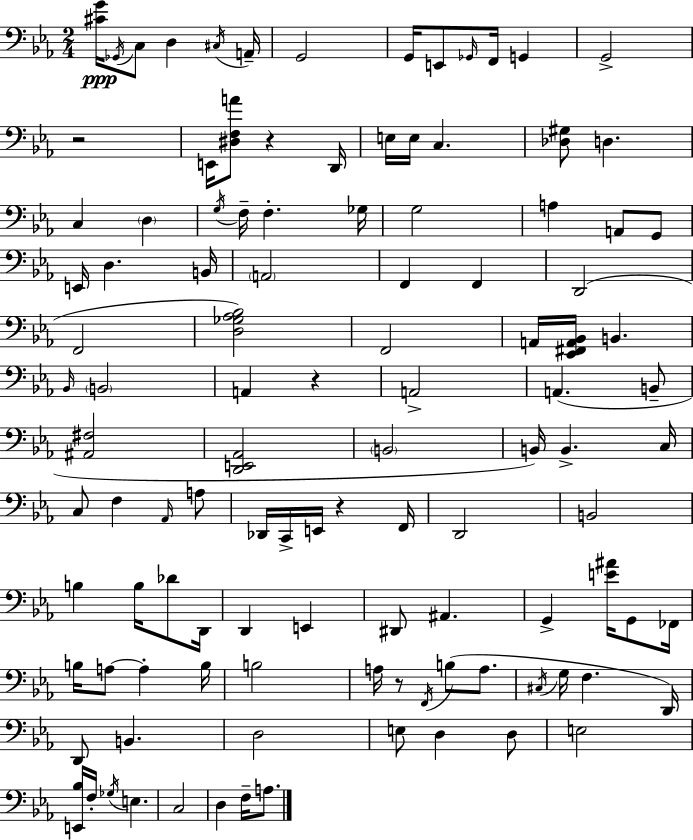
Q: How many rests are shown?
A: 5